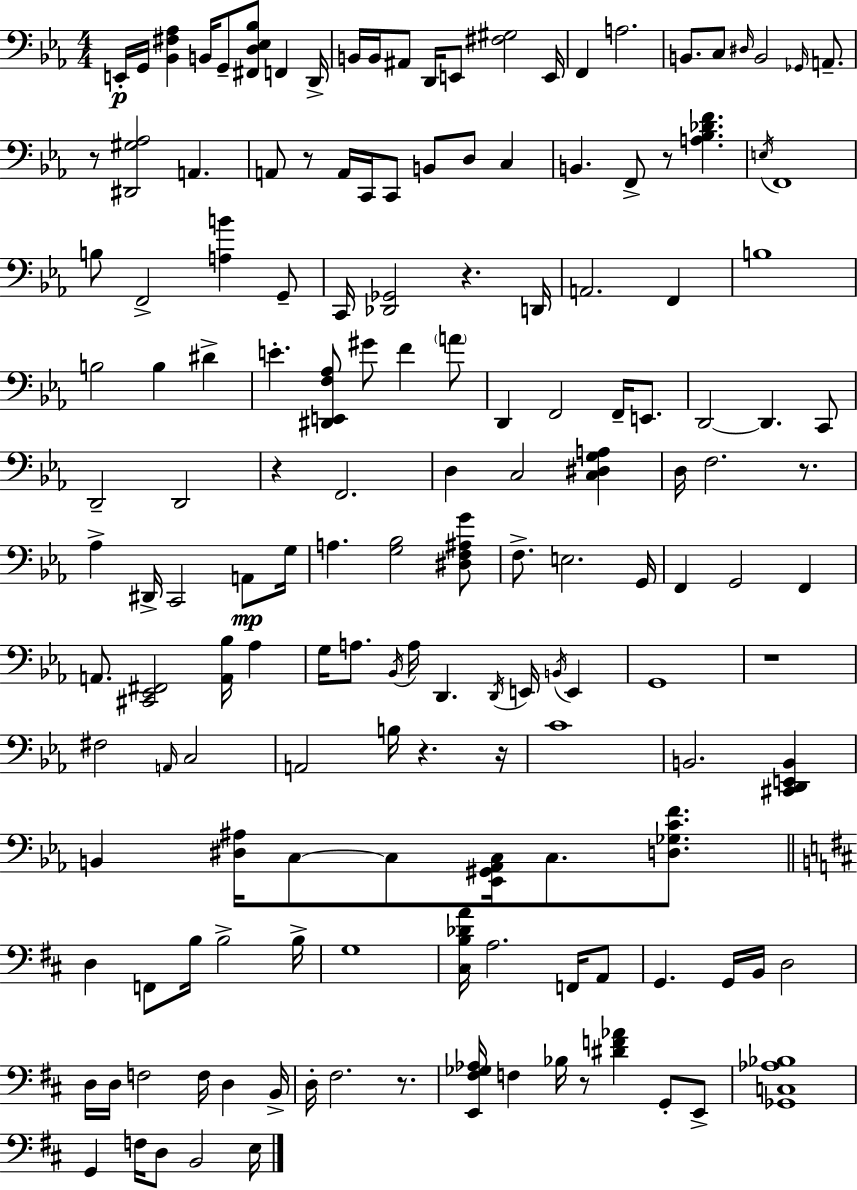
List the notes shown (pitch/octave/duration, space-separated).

E2/s G2/s [Bb2,F#3,Ab3]/q B2/s G2/e [F#2,D3,Eb3,Bb3]/e F2/q D2/s B2/s B2/s A#2/e D2/s E2/e [F#3,G#3]/h E2/s F2/q A3/h. B2/e. C3/e {D#3/s} B2/h {Gb2/s} A2/e. R/e [D#2,G#3,Ab3]/h A2/q. A2/e R/e A2/s C2/s C2/e B2/e D3/e C3/q B2/q. F2/e R/e [A3,Bb3,Db4,F4]/q. {E3/s} F2/w B3/e F2/h [A3,B4]/q G2/e C2/s [Db2,Gb2]/h R/q. D2/s A2/h. F2/q B3/w B3/h B3/q D#4/q E4/q. [D#2,E2,F3,Ab3]/e G#4/e F4/q A4/e D2/q F2/h F2/s E2/e. D2/h D2/q. C2/e D2/h D2/h R/q F2/h. D3/q C3/h [C3,D#3,G3,A3]/q D3/s F3/h. R/e. Ab3/q D#2/s C2/h A2/e G3/s A3/q. [G3,Bb3]/h [D#3,F3,A#3,G4]/e F3/e. E3/h. G2/s F2/q G2/h F2/q A2/e. [C#2,Eb2,F#2]/h [A2,Bb3]/s Ab3/q G3/s A3/e. {Bb2/s} A3/s D2/q. {D2/s} E2/s {B2/s} E2/q G2/w R/w F#3/h {A2/s} C3/h A2/h B3/s R/q. R/s C4/w B2/h. [C#2,D2,E2,B2]/q B2/q [D#3,A#3]/s C3/e C3/e [Eb2,G#2,Ab2,C3]/s C3/e. [D3,Gb3,C4,F4]/e. D3/q F2/e B3/s B3/h B3/s G3/w [C#3,B3,Db4,A4]/s A3/h. F2/s A2/e G2/q. G2/s B2/s D3/h D3/s D3/s F3/h F3/s D3/q B2/s D3/s F#3/h. R/e. [E2,F#3,Gb3,Ab3]/s F3/q Bb3/s R/e [D#4,F4,Ab4]/q G2/e E2/e [Gb2,C3,Ab3,Bb3]/w G2/q F3/s D3/e B2/h E3/s